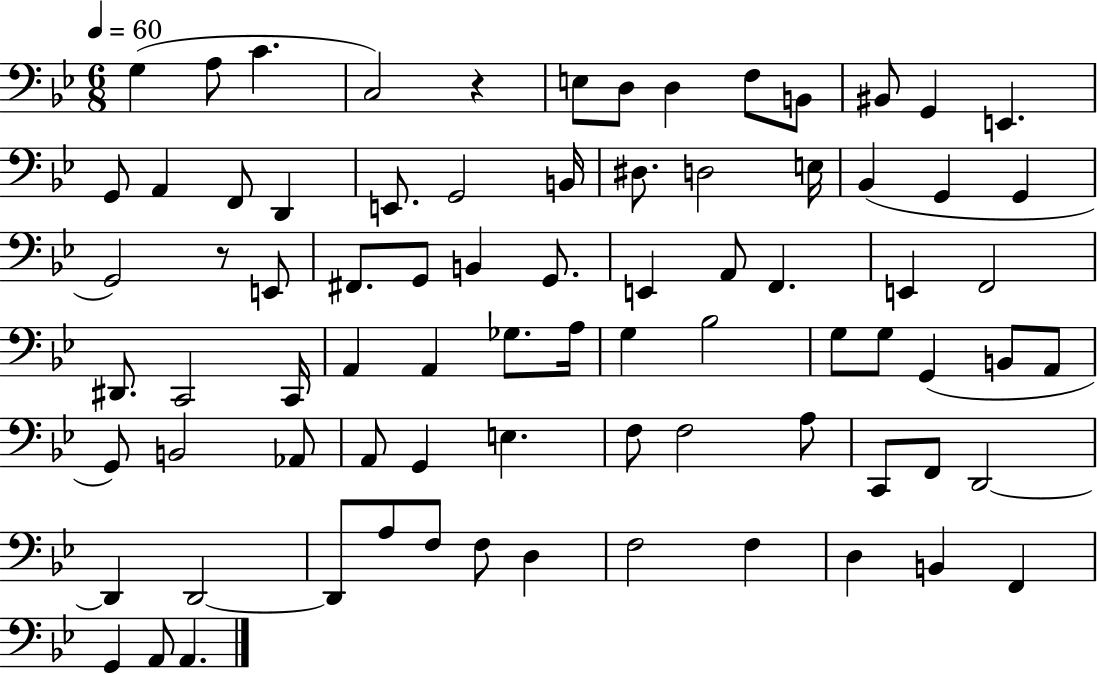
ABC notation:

X:1
T:
M:6/8
L:1/8
Q:1/4=60
K:Bb clef=bass
(G,2 A, C3 | C,4) z2 | =E, D, D,2 F, =B,, | ^B,, G,,2 =E,,3 |
G,, A,,2 F,, D,,2 | =E,,3/2 G,,4 =B,,/2 | ^D,3/2 =D,4 =E,/2 | (B,,2 G,,2 G,,2 |
G,,4) z =E,, | ^F,,3/2 G,, =B,,2 G,,3/2 | =E,,2 A,, F,,3 | =E,,2 F,,4 |
^D,,3/2 C,,4 C,,/2 | A,,2 A,,2 _G,3/2 A,/2 | G,2 B,4 | G, G, (G,,2 =B,, A,, |
G,,) =B,,4 _A,, | A,, G,,2 =E,3 | F, F,4 A, | C,, F,, D,,4- |
D,,2 D,,4- | D,, A, F, F, D,2 | F,4 F,2 | D,2 =B,,2 F,,2 |
G,,2 A,, A,,3 |]